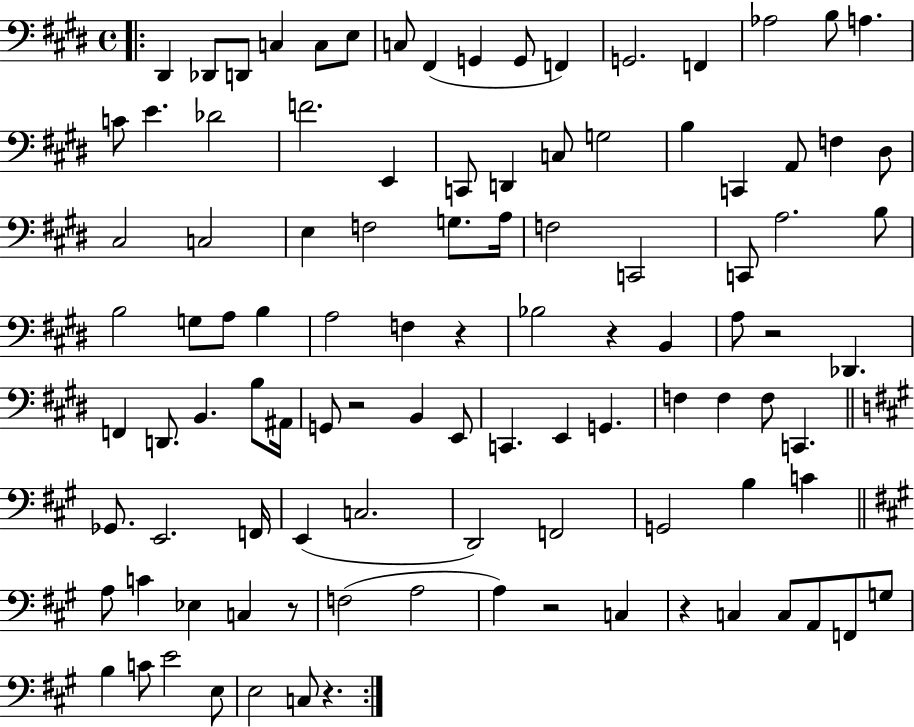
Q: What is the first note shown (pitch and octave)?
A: D#2